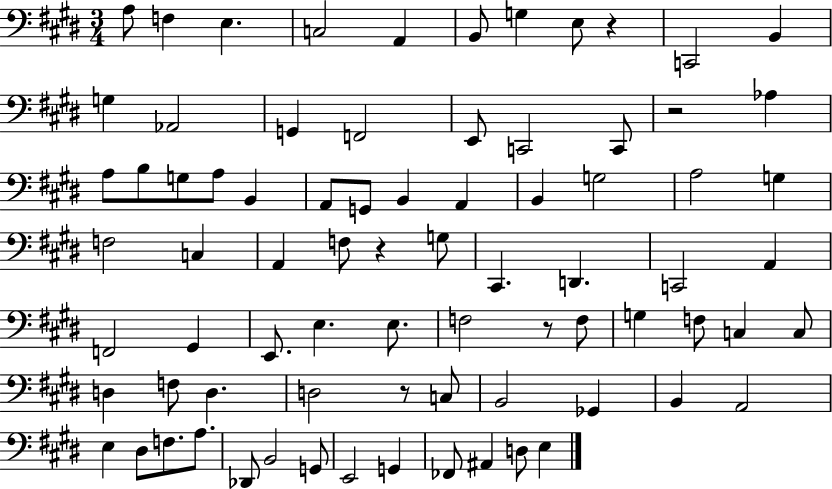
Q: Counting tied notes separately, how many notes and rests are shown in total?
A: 78